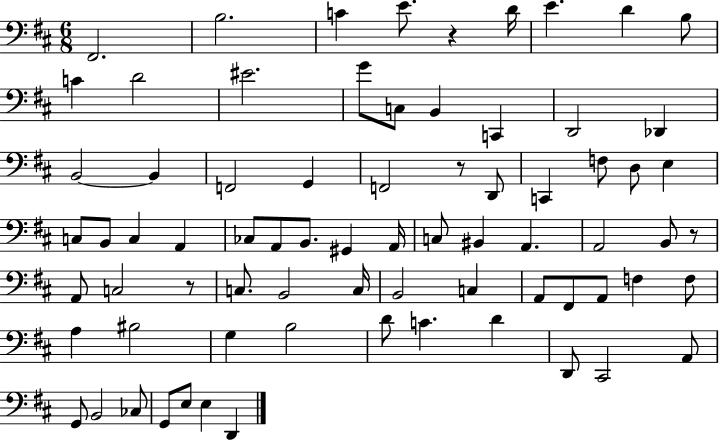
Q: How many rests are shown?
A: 4